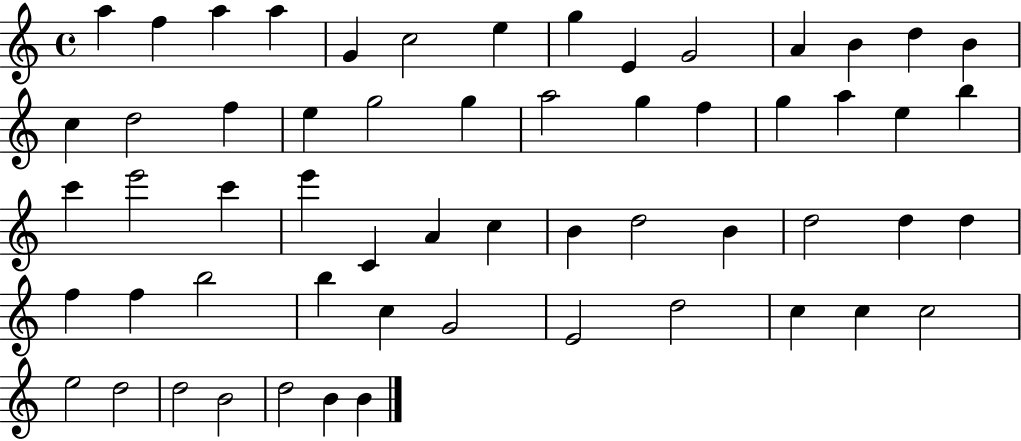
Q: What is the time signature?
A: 4/4